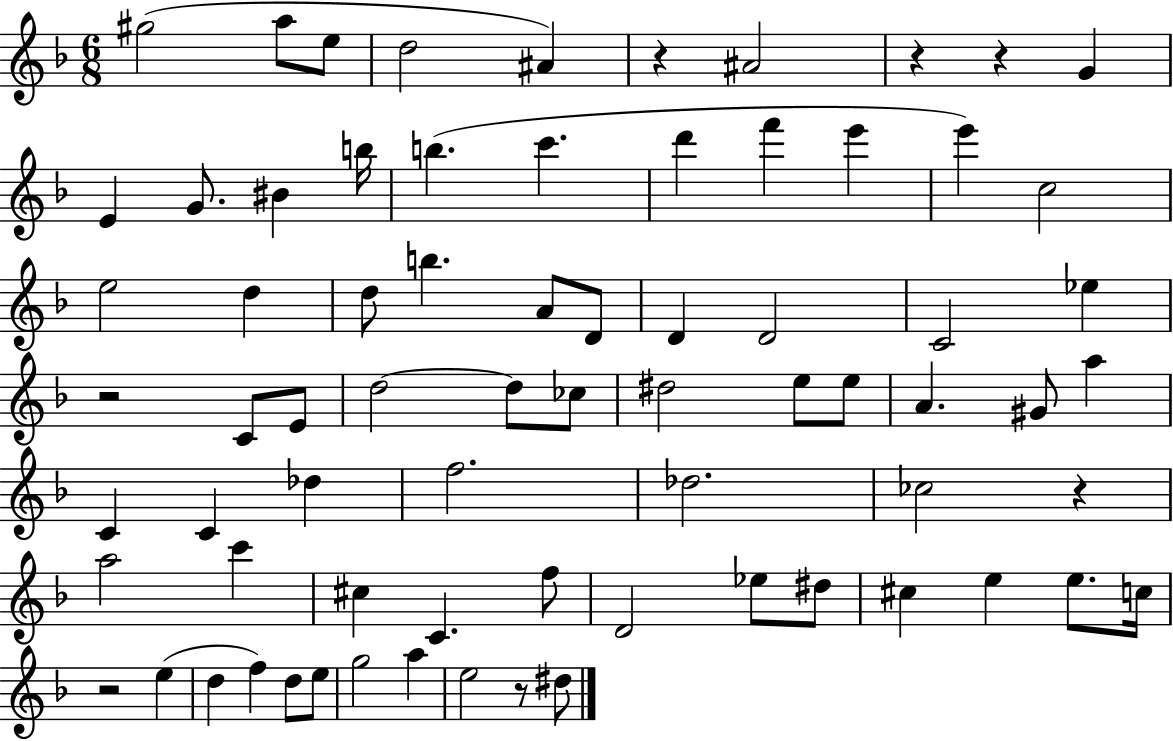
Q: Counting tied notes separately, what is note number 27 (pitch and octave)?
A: C4